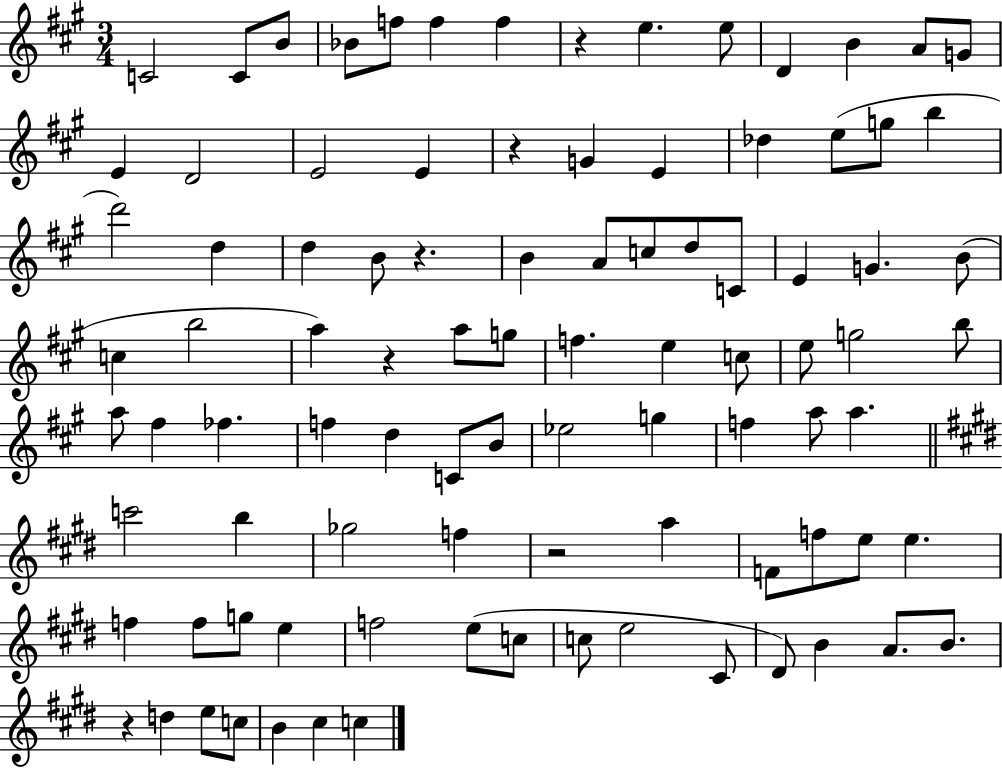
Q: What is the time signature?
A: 3/4